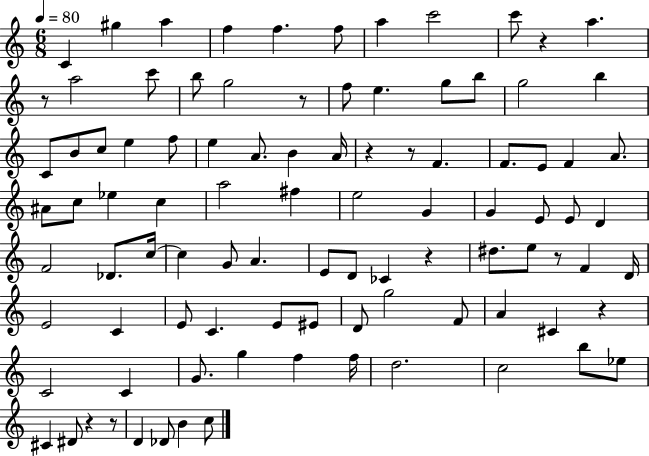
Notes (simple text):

C4/q G#5/q A5/q F5/q F5/q. F5/e A5/q C6/h C6/e R/q A5/q. R/e A5/h C6/e B5/e G5/h R/e F5/e E5/q. G5/e B5/e G5/h B5/q C4/e B4/e C5/e E5/q F5/e E5/q A4/e. B4/q A4/s R/q R/e F4/q. F4/e. E4/e F4/q A4/e. A#4/e C5/e Eb5/q C5/q A5/h F#5/q E5/h G4/q G4/q E4/e E4/e D4/q F4/h Db4/e. C5/s C5/q G4/e A4/q. E4/e D4/e Cb4/q R/q D#5/e. E5/e R/e F4/q D4/s E4/h C4/q E4/e C4/q. E4/e E#4/e D4/e G5/h F4/e A4/q C#4/q R/q C4/h C4/q G4/e. G5/q F5/q F5/s D5/h. C5/h B5/e Eb5/e C#4/q D#4/e R/q R/e D4/q Db4/e B4/q C5/e